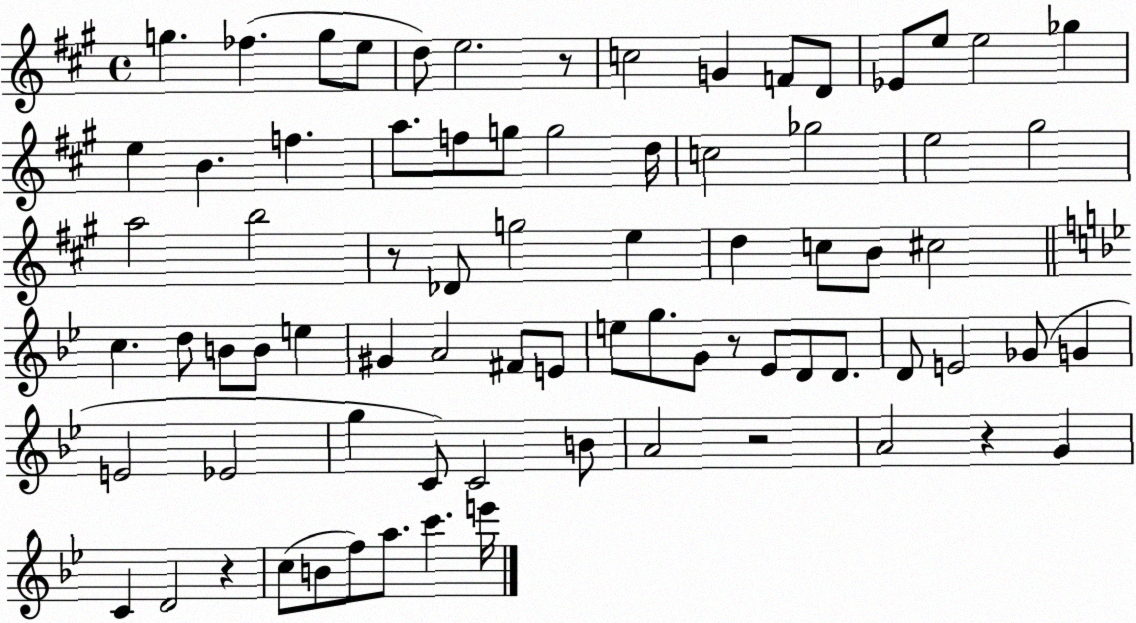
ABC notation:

X:1
T:
M:C
L:1/8
K:A
=g3 (_f3 =g e | d) e6 z | =c4 =G2 =F D | _E =e =e4 _g2 |
e2 B3 =f3 | a3/2 =f =g =g4 d/2 | =c4 _g4 | e4 g4 |
a4 b4 | z _D =g4 e2 | d2 =c B ^c4 ||
K:Gm
c3 d =B =B =e2 | ^G2 A4 ^F =E | =e g3/2 G z _E D D3/2 | D =E4 (_G =G2 |
=E4 _E4 | g2 C) C4 =B | A4 z4 | A4 z2 G2 |
C2 D4 z2 | (c =B f) a3/2 c'3 =e'/2 |]